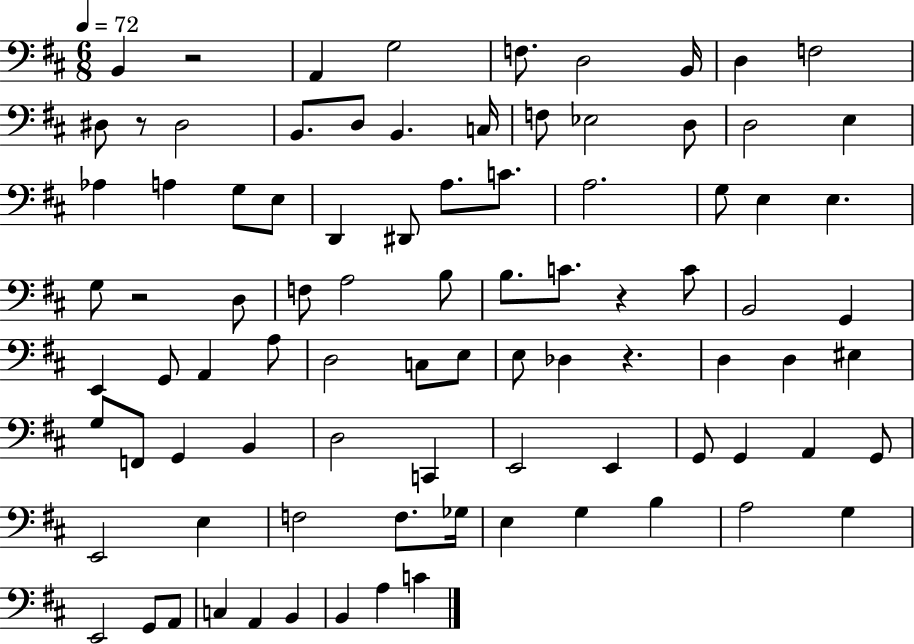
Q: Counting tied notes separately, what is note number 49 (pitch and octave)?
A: E3